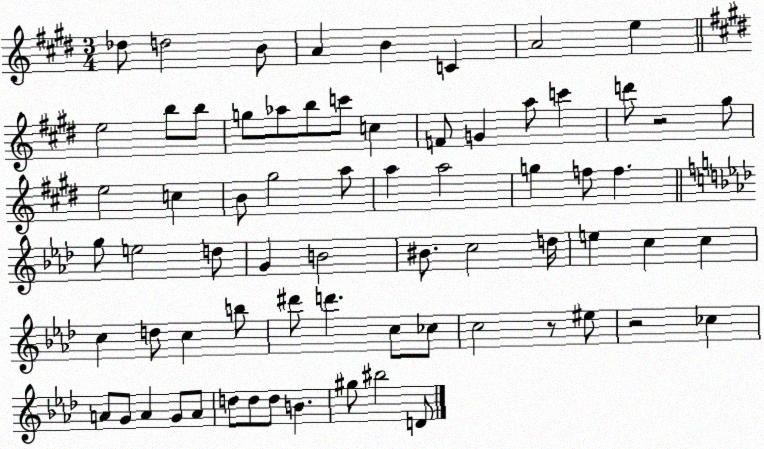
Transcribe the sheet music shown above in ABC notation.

X:1
T:
M:3/4
L:1/8
K:E
_d =d4 B | A2 B2 =C2 | A4 e2 ||
K:E
e4 b b | =g _a b =c' =c2 | =F =G2 a =c'2 | =d' z4 g |
e4 =c2 | B g4 a | a2 a4 | =g2 =f =f3 ||
K:Ab
g =e4 =d | G2 =B4 | ^B3/2 c4 =d/2 | =e2 c2 c2 |
c2 =d c2 =b | ^d' =d'3 c _c | c4 z ^e | z4 _c2 |
=A G =A2 G =A | =d =d =d =B3 | ^g ^b4 =D |]